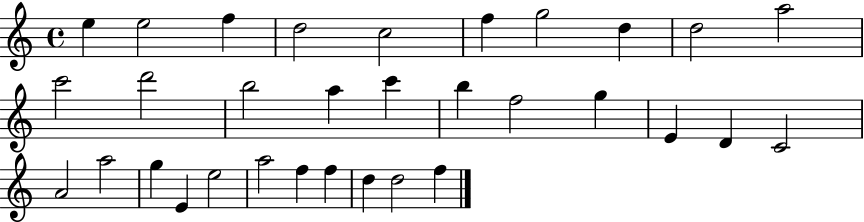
{
  \clef treble
  \time 4/4
  \defaultTimeSignature
  \key c \major
  e''4 e''2 f''4 | d''2 c''2 | f''4 g''2 d''4 | d''2 a''2 | \break c'''2 d'''2 | b''2 a''4 c'''4 | b''4 f''2 g''4 | e'4 d'4 c'2 | \break a'2 a''2 | g''4 e'4 e''2 | a''2 f''4 f''4 | d''4 d''2 f''4 | \break \bar "|."
}